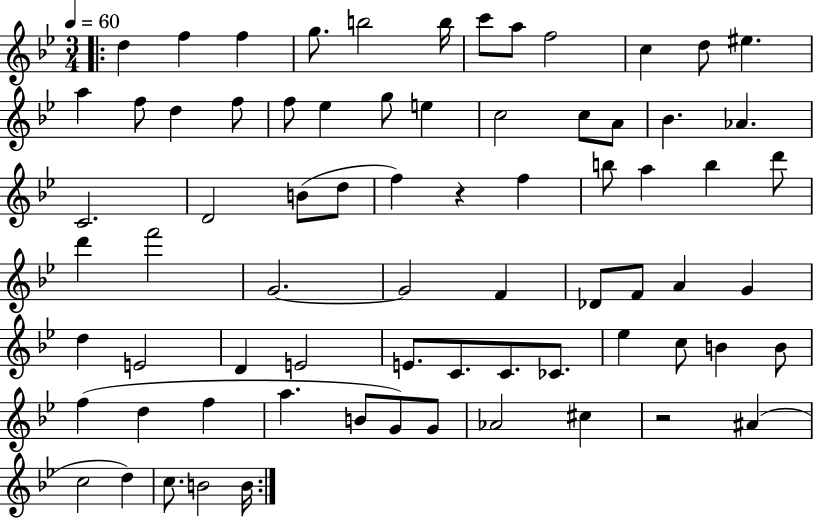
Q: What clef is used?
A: treble